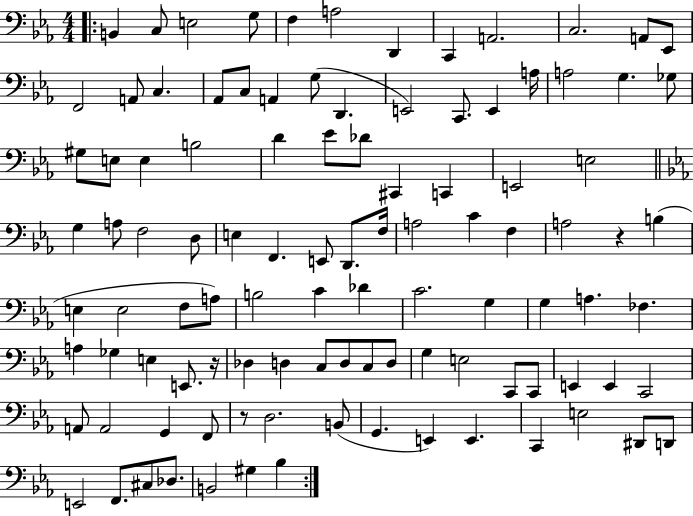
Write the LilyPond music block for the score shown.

{
  \clef bass
  \numericTimeSignature
  \time 4/4
  \key ees \major
  \repeat volta 2 { \bar ".|:" b,4 c8 e2 g8 | f4 a2 d,4 | c,4 a,2. | c2. a,8 ees,8 | \break f,2 a,8 c4. | aes,8 c8 a,4 g8( d,4. | e,2) c,8. e,4 a16 | a2 g4. ges8 | \break gis8 e8 e4 b2 | d'4 ees'8 des'8 cis,4 c,4 | e,2 e2 | \bar "||" \break \key ees \major g4 a8 f2 d8 | e4 f,4. e,8 d,8. f16 | a2 c'4 f4 | a2 r4 b4( | \break e4 e2 f8 a8) | b2 c'4 des'4 | c'2. g4 | g4 a4. fes4. | \break a4 ges4 e4 e,8. r16 | des4 d4 c8 d8 c8 d8 | g4 e2 c,8 c,8 | e,4 e,4 c,2 | \break a,8 a,2 g,4 f,8 | r8 d2. b,8( | g,4. e,4) e,4. | c,4 e2 dis,8 d,8 | \break e,2 f,8. cis8 des8. | b,2 gis4 bes4 | }
}